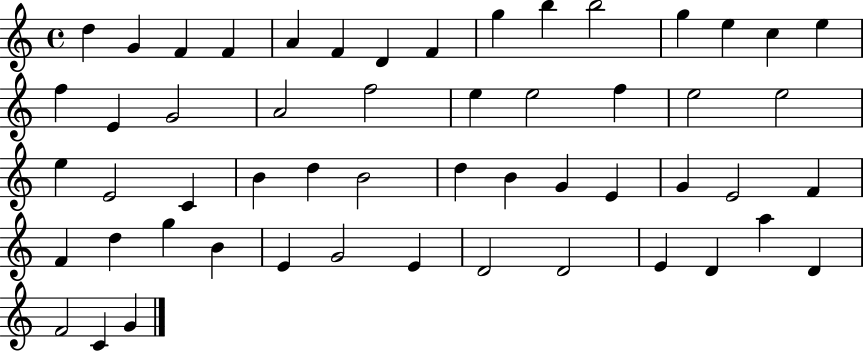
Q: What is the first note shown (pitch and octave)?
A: D5